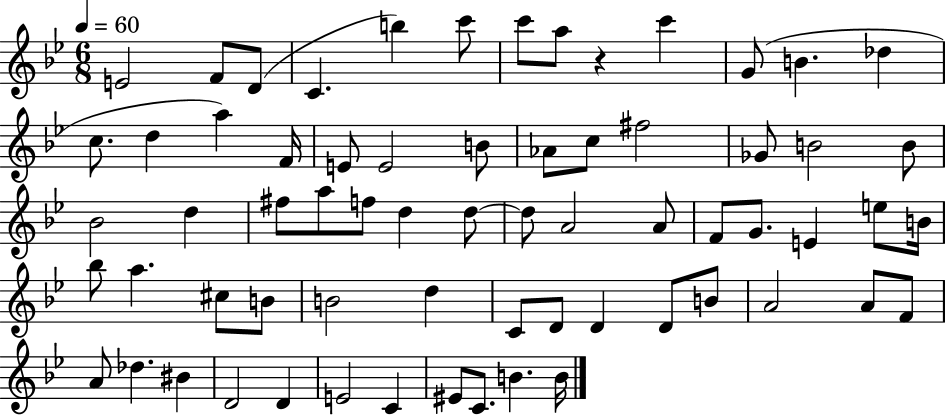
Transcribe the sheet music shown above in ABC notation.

X:1
T:
M:6/8
L:1/8
Q:1/4=60
K:Bb
=E4 F (D | C3 =b2) c' | c' a z2 c'2 | (G =B3 _d2 |
c3/2 d2 a2) F/2 | =E =E4 =B | _A c ^f4 | _G =B4 =B |
B4 d2 | ^f a =f d2 d- | d A4 A | F G3/2 =E2 =e =B/2 |
b a3 ^c =B | =B4 d2 | C D D2 D =B | A4 A F |
A _d3 ^B2 | D4 D2 | =E4 C2 | ^E C3/2 =B3 =B/2 |]